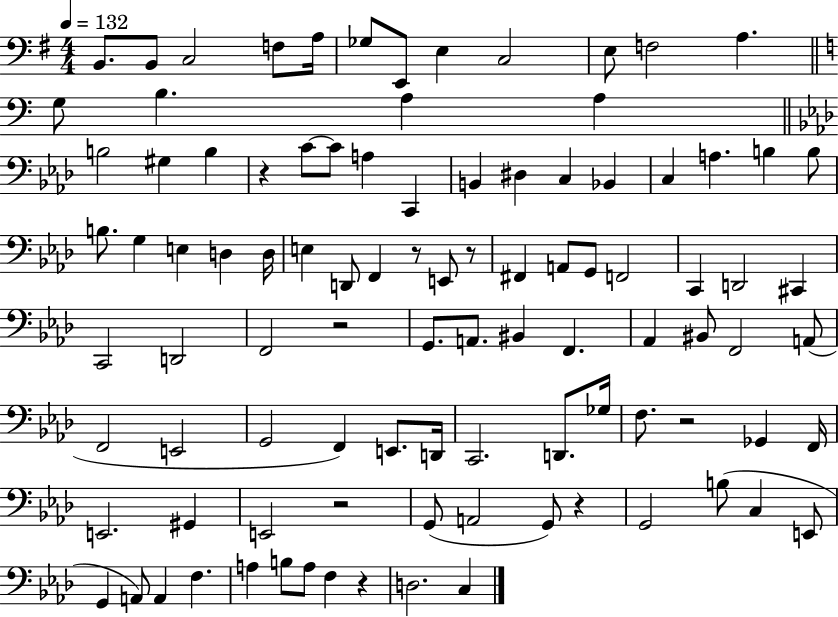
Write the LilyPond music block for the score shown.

{
  \clef bass
  \numericTimeSignature
  \time 4/4
  \key g \major
  \tempo 4 = 132
  b,8. b,8 c2 f8 a16 | ges8 e,8 e4 c2 | e8 f2 a4. | \bar "||" \break \key c \major g8 b4. a4 a4 | \bar "||" \break \key aes \major b2 gis4 b4 | r4 c'8~ c'8 a4 c,4 | b,4 dis4 c4 bes,4 | c4 a4. b4 b8 | \break b8. g4 e4 d4 d16 | e4 d,8 f,4 r8 e,8 r8 | fis,4 a,8 g,8 f,2 | c,4 d,2 cis,4 | \break c,2 d,2 | f,2 r2 | g,8. a,8. bis,4 f,4. | aes,4 bis,8 f,2 a,8( | \break f,2 e,2 | g,2 f,4) e,8. d,16 | c,2. d,8. ges16 | f8. r2 ges,4 f,16 | \break e,2. gis,4 | e,2 r2 | g,8( a,2 g,8) r4 | g,2 b8( c4 e,8 | \break g,4 a,8) a,4 f4. | a4 b8 a8 f4 r4 | d2. c4 | \bar "|."
}